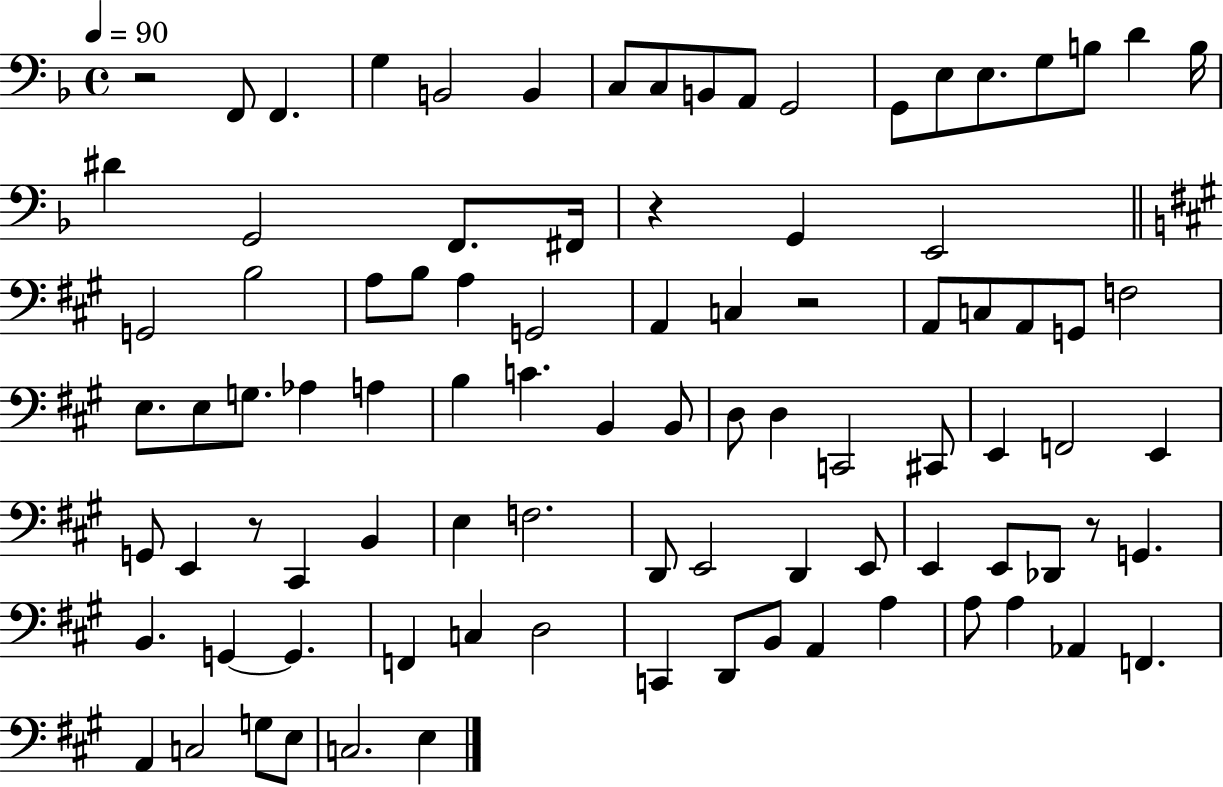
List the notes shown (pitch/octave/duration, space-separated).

R/h F2/e F2/q. G3/q B2/h B2/q C3/e C3/e B2/e A2/e G2/h G2/e E3/e E3/e. G3/e B3/e D4/q B3/s D#4/q G2/h F2/e. F#2/s R/q G2/q E2/h G2/h B3/h A3/e B3/e A3/q G2/h A2/q C3/q R/h A2/e C3/e A2/e G2/e F3/h E3/e. E3/e G3/e. Ab3/q A3/q B3/q C4/q. B2/q B2/e D3/e D3/q C2/h C#2/e E2/q F2/h E2/q G2/e E2/q R/e C#2/q B2/q E3/q F3/h. D2/e E2/h D2/q E2/e E2/q E2/e Db2/e R/e G2/q. B2/q. G2/q G2/q. F2/q C3/q D3/h C2/q D2/e B2/e A2/q A3/q A3/e A3/q Ab2/q F2/q. A2/q C3/h G3/e E3/e C3/h. E3/q